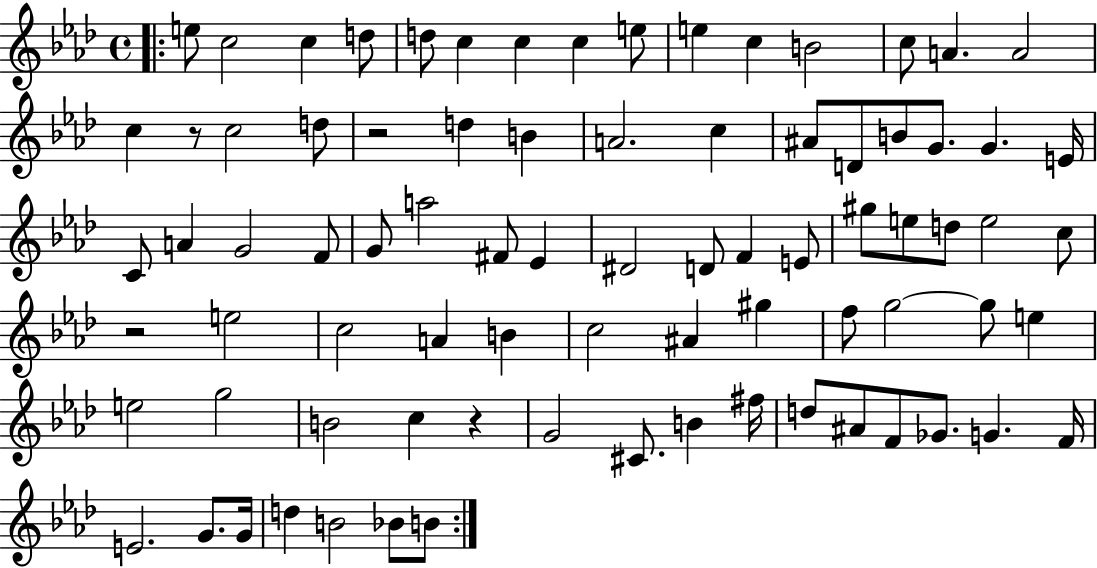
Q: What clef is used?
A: treble